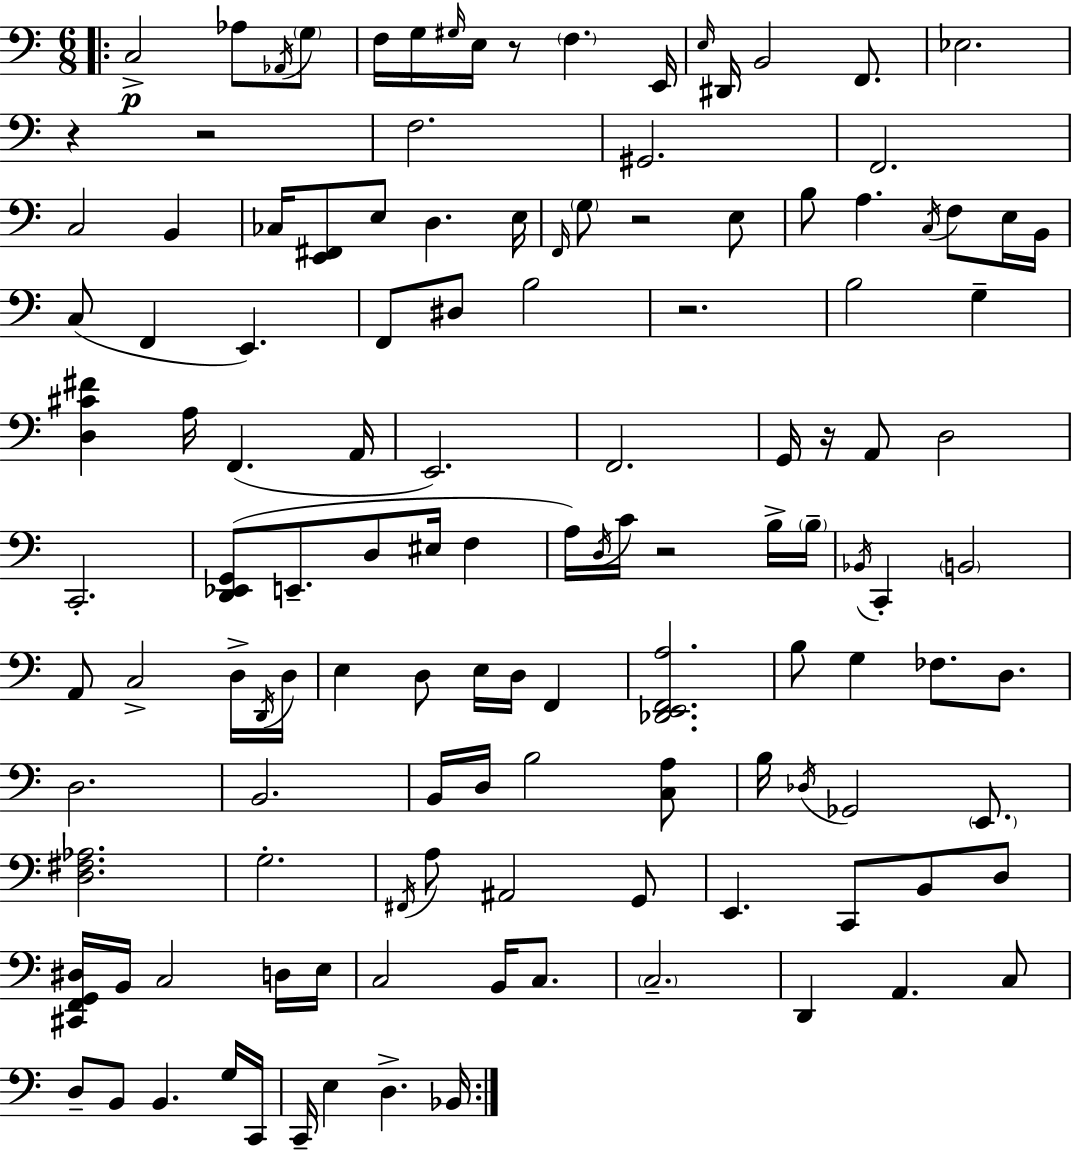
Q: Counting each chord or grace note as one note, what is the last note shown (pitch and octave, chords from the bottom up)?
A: Bb2